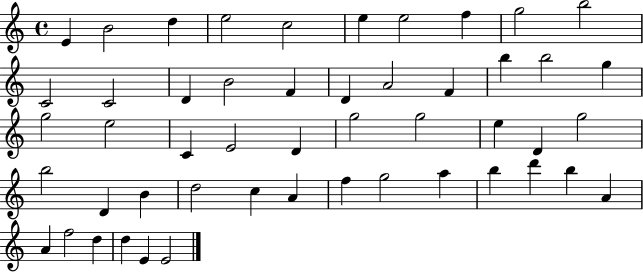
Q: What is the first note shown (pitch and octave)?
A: E4